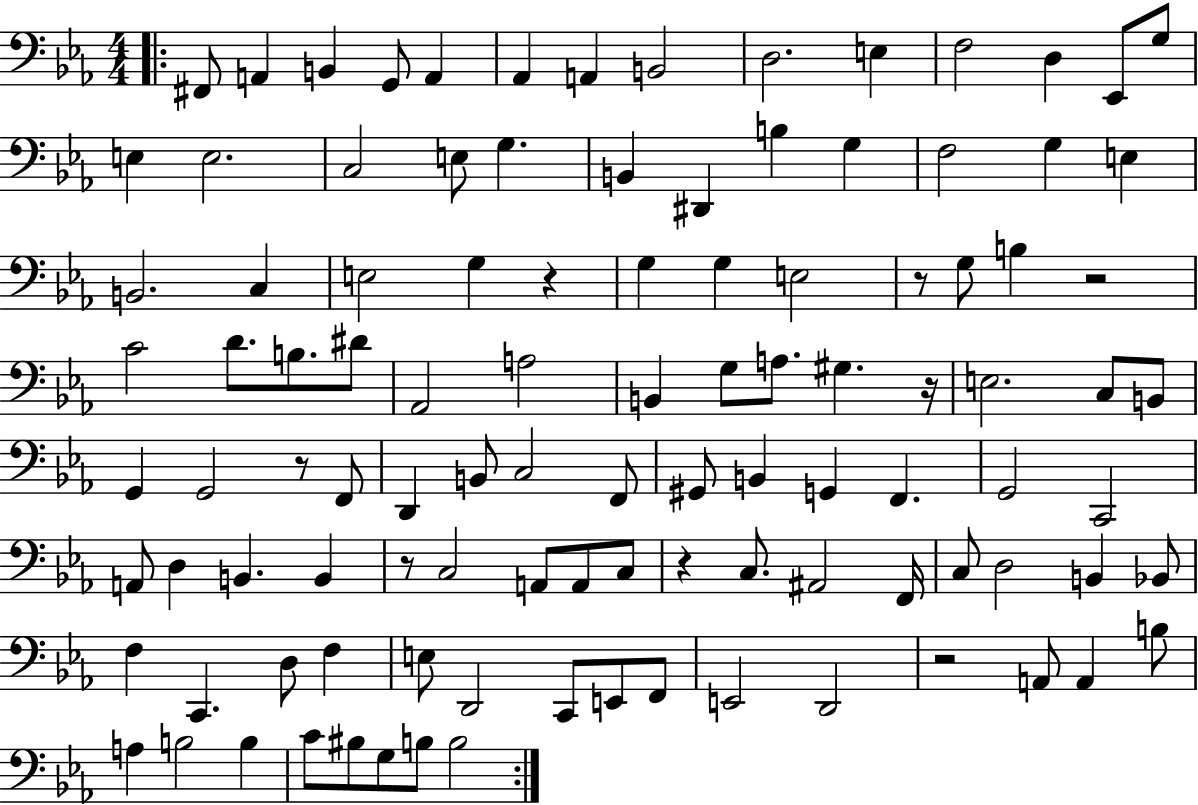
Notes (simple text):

F#2/e A2/q B2/q G2/e A2/q Ab2/q A2/q B2/h D3/h. E3/q F3/h D3/q Eb2/e G3/e E3/q E3/h. C3/h E3/e G3/q. B2/q D#2/q B3/q G3/q F3/h G3/q E3/q B2/h. C3/q E3/h G3/q R/q G3/q G3/q E3/h R/e G3/e B3/q R/h C4/h D4/e. B3/e. D#4/e Ab2/h A3/h B2/q G3/e A3/e. G#3/q. R/s E3/h. C3/e B2/e G2/q G2/h R/e F2/e D2/q B2/e C3/h F2/e G#2/e B2/q G2/q F2/q. G2/h C2/h A2/e D3/q B2/q. B2/q R/e C3/h A2/e A2/e C3/e R/q C3/e. A#2/h F2/s C3/e D3/h B2/q Bb2/e F3/q C2/q. D3/e F3/q E3/e D2/h C2/e E2/e F2/e E2/h D2/h R/h A2/e A2/q B3/e A3/q B3/h B3/q C4/e B#3/e G3/e B3/e B3/h